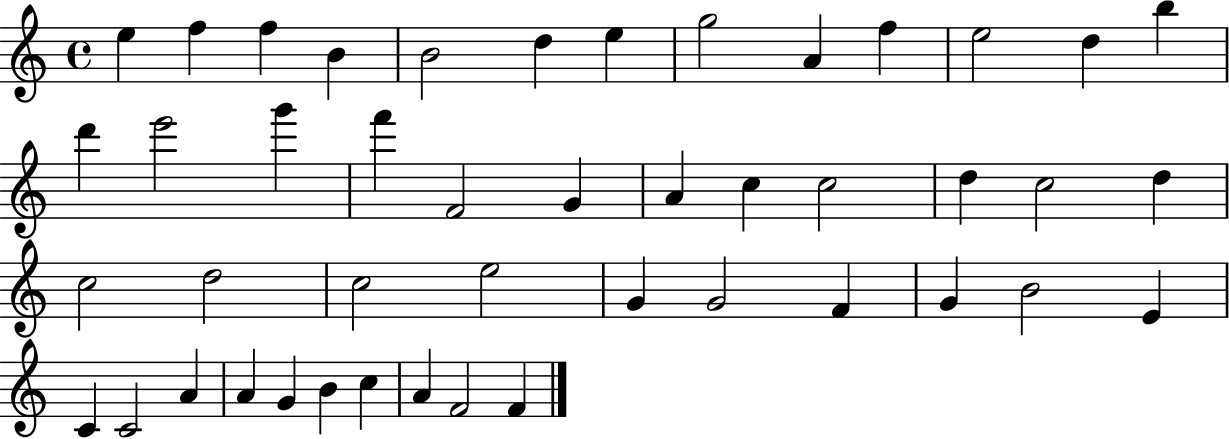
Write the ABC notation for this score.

X:1
T:
M:C
L:1/8
K:C
e2 f2 f2 B2 | B4 d2 e2 | g4 A2 f2 | e4 d2 b2 |
d'2 e'4 g'2 | f'2 F4 G2 | A2 c2 c4 | d2 c4 d2 |
c4 d4 | c4 e4 | G2 G4 F2 | G2 B4 E2 |
C2 C4 A2 | A2 G2 B2 c2 | A2 F4 F2 |]